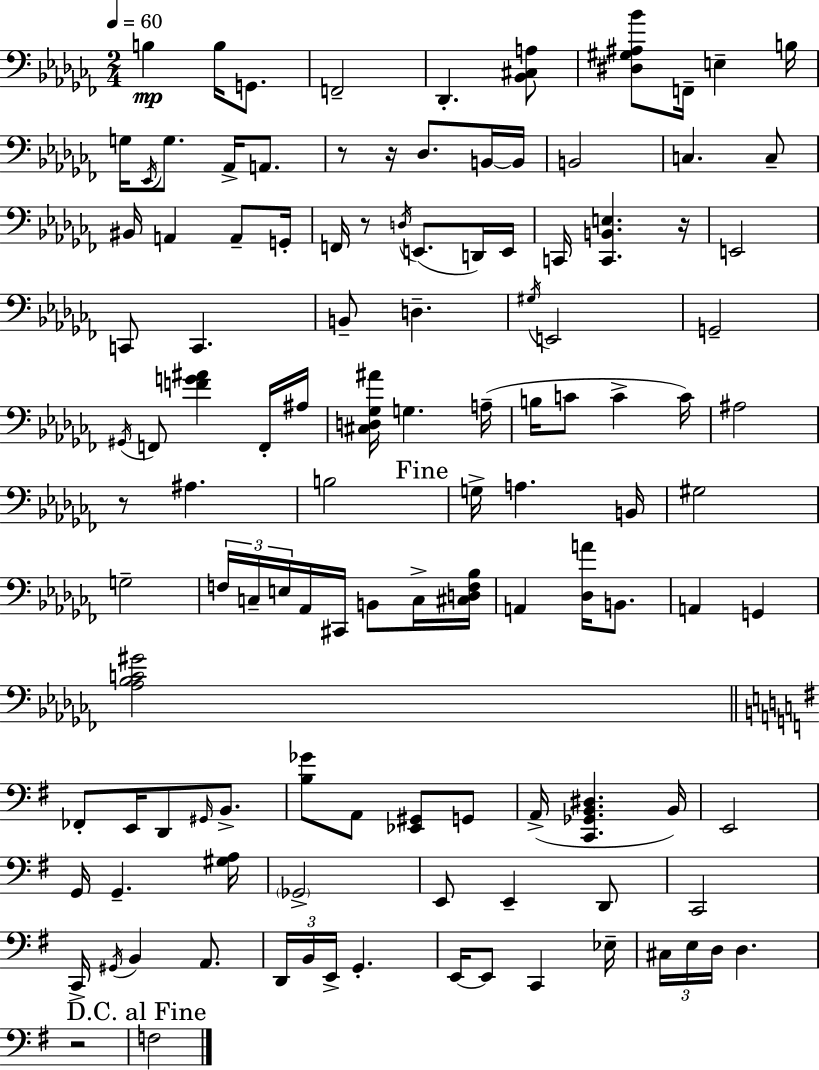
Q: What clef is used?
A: bass